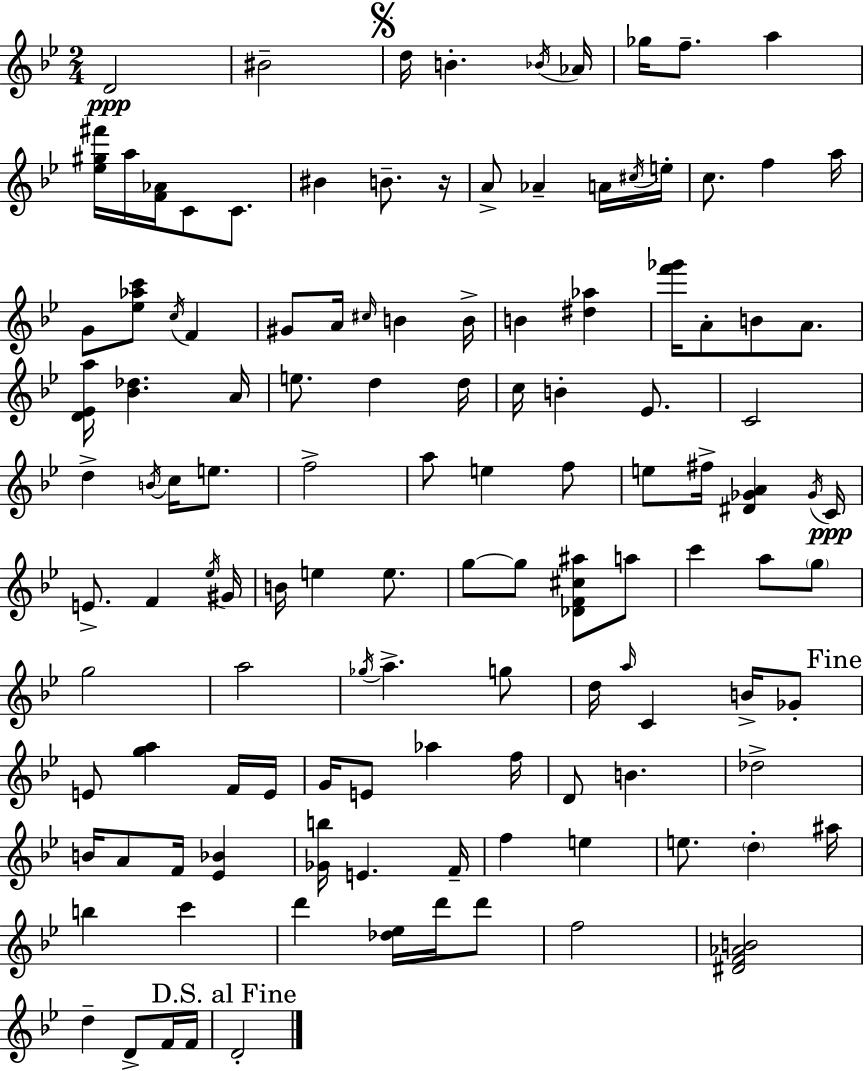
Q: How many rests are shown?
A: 1